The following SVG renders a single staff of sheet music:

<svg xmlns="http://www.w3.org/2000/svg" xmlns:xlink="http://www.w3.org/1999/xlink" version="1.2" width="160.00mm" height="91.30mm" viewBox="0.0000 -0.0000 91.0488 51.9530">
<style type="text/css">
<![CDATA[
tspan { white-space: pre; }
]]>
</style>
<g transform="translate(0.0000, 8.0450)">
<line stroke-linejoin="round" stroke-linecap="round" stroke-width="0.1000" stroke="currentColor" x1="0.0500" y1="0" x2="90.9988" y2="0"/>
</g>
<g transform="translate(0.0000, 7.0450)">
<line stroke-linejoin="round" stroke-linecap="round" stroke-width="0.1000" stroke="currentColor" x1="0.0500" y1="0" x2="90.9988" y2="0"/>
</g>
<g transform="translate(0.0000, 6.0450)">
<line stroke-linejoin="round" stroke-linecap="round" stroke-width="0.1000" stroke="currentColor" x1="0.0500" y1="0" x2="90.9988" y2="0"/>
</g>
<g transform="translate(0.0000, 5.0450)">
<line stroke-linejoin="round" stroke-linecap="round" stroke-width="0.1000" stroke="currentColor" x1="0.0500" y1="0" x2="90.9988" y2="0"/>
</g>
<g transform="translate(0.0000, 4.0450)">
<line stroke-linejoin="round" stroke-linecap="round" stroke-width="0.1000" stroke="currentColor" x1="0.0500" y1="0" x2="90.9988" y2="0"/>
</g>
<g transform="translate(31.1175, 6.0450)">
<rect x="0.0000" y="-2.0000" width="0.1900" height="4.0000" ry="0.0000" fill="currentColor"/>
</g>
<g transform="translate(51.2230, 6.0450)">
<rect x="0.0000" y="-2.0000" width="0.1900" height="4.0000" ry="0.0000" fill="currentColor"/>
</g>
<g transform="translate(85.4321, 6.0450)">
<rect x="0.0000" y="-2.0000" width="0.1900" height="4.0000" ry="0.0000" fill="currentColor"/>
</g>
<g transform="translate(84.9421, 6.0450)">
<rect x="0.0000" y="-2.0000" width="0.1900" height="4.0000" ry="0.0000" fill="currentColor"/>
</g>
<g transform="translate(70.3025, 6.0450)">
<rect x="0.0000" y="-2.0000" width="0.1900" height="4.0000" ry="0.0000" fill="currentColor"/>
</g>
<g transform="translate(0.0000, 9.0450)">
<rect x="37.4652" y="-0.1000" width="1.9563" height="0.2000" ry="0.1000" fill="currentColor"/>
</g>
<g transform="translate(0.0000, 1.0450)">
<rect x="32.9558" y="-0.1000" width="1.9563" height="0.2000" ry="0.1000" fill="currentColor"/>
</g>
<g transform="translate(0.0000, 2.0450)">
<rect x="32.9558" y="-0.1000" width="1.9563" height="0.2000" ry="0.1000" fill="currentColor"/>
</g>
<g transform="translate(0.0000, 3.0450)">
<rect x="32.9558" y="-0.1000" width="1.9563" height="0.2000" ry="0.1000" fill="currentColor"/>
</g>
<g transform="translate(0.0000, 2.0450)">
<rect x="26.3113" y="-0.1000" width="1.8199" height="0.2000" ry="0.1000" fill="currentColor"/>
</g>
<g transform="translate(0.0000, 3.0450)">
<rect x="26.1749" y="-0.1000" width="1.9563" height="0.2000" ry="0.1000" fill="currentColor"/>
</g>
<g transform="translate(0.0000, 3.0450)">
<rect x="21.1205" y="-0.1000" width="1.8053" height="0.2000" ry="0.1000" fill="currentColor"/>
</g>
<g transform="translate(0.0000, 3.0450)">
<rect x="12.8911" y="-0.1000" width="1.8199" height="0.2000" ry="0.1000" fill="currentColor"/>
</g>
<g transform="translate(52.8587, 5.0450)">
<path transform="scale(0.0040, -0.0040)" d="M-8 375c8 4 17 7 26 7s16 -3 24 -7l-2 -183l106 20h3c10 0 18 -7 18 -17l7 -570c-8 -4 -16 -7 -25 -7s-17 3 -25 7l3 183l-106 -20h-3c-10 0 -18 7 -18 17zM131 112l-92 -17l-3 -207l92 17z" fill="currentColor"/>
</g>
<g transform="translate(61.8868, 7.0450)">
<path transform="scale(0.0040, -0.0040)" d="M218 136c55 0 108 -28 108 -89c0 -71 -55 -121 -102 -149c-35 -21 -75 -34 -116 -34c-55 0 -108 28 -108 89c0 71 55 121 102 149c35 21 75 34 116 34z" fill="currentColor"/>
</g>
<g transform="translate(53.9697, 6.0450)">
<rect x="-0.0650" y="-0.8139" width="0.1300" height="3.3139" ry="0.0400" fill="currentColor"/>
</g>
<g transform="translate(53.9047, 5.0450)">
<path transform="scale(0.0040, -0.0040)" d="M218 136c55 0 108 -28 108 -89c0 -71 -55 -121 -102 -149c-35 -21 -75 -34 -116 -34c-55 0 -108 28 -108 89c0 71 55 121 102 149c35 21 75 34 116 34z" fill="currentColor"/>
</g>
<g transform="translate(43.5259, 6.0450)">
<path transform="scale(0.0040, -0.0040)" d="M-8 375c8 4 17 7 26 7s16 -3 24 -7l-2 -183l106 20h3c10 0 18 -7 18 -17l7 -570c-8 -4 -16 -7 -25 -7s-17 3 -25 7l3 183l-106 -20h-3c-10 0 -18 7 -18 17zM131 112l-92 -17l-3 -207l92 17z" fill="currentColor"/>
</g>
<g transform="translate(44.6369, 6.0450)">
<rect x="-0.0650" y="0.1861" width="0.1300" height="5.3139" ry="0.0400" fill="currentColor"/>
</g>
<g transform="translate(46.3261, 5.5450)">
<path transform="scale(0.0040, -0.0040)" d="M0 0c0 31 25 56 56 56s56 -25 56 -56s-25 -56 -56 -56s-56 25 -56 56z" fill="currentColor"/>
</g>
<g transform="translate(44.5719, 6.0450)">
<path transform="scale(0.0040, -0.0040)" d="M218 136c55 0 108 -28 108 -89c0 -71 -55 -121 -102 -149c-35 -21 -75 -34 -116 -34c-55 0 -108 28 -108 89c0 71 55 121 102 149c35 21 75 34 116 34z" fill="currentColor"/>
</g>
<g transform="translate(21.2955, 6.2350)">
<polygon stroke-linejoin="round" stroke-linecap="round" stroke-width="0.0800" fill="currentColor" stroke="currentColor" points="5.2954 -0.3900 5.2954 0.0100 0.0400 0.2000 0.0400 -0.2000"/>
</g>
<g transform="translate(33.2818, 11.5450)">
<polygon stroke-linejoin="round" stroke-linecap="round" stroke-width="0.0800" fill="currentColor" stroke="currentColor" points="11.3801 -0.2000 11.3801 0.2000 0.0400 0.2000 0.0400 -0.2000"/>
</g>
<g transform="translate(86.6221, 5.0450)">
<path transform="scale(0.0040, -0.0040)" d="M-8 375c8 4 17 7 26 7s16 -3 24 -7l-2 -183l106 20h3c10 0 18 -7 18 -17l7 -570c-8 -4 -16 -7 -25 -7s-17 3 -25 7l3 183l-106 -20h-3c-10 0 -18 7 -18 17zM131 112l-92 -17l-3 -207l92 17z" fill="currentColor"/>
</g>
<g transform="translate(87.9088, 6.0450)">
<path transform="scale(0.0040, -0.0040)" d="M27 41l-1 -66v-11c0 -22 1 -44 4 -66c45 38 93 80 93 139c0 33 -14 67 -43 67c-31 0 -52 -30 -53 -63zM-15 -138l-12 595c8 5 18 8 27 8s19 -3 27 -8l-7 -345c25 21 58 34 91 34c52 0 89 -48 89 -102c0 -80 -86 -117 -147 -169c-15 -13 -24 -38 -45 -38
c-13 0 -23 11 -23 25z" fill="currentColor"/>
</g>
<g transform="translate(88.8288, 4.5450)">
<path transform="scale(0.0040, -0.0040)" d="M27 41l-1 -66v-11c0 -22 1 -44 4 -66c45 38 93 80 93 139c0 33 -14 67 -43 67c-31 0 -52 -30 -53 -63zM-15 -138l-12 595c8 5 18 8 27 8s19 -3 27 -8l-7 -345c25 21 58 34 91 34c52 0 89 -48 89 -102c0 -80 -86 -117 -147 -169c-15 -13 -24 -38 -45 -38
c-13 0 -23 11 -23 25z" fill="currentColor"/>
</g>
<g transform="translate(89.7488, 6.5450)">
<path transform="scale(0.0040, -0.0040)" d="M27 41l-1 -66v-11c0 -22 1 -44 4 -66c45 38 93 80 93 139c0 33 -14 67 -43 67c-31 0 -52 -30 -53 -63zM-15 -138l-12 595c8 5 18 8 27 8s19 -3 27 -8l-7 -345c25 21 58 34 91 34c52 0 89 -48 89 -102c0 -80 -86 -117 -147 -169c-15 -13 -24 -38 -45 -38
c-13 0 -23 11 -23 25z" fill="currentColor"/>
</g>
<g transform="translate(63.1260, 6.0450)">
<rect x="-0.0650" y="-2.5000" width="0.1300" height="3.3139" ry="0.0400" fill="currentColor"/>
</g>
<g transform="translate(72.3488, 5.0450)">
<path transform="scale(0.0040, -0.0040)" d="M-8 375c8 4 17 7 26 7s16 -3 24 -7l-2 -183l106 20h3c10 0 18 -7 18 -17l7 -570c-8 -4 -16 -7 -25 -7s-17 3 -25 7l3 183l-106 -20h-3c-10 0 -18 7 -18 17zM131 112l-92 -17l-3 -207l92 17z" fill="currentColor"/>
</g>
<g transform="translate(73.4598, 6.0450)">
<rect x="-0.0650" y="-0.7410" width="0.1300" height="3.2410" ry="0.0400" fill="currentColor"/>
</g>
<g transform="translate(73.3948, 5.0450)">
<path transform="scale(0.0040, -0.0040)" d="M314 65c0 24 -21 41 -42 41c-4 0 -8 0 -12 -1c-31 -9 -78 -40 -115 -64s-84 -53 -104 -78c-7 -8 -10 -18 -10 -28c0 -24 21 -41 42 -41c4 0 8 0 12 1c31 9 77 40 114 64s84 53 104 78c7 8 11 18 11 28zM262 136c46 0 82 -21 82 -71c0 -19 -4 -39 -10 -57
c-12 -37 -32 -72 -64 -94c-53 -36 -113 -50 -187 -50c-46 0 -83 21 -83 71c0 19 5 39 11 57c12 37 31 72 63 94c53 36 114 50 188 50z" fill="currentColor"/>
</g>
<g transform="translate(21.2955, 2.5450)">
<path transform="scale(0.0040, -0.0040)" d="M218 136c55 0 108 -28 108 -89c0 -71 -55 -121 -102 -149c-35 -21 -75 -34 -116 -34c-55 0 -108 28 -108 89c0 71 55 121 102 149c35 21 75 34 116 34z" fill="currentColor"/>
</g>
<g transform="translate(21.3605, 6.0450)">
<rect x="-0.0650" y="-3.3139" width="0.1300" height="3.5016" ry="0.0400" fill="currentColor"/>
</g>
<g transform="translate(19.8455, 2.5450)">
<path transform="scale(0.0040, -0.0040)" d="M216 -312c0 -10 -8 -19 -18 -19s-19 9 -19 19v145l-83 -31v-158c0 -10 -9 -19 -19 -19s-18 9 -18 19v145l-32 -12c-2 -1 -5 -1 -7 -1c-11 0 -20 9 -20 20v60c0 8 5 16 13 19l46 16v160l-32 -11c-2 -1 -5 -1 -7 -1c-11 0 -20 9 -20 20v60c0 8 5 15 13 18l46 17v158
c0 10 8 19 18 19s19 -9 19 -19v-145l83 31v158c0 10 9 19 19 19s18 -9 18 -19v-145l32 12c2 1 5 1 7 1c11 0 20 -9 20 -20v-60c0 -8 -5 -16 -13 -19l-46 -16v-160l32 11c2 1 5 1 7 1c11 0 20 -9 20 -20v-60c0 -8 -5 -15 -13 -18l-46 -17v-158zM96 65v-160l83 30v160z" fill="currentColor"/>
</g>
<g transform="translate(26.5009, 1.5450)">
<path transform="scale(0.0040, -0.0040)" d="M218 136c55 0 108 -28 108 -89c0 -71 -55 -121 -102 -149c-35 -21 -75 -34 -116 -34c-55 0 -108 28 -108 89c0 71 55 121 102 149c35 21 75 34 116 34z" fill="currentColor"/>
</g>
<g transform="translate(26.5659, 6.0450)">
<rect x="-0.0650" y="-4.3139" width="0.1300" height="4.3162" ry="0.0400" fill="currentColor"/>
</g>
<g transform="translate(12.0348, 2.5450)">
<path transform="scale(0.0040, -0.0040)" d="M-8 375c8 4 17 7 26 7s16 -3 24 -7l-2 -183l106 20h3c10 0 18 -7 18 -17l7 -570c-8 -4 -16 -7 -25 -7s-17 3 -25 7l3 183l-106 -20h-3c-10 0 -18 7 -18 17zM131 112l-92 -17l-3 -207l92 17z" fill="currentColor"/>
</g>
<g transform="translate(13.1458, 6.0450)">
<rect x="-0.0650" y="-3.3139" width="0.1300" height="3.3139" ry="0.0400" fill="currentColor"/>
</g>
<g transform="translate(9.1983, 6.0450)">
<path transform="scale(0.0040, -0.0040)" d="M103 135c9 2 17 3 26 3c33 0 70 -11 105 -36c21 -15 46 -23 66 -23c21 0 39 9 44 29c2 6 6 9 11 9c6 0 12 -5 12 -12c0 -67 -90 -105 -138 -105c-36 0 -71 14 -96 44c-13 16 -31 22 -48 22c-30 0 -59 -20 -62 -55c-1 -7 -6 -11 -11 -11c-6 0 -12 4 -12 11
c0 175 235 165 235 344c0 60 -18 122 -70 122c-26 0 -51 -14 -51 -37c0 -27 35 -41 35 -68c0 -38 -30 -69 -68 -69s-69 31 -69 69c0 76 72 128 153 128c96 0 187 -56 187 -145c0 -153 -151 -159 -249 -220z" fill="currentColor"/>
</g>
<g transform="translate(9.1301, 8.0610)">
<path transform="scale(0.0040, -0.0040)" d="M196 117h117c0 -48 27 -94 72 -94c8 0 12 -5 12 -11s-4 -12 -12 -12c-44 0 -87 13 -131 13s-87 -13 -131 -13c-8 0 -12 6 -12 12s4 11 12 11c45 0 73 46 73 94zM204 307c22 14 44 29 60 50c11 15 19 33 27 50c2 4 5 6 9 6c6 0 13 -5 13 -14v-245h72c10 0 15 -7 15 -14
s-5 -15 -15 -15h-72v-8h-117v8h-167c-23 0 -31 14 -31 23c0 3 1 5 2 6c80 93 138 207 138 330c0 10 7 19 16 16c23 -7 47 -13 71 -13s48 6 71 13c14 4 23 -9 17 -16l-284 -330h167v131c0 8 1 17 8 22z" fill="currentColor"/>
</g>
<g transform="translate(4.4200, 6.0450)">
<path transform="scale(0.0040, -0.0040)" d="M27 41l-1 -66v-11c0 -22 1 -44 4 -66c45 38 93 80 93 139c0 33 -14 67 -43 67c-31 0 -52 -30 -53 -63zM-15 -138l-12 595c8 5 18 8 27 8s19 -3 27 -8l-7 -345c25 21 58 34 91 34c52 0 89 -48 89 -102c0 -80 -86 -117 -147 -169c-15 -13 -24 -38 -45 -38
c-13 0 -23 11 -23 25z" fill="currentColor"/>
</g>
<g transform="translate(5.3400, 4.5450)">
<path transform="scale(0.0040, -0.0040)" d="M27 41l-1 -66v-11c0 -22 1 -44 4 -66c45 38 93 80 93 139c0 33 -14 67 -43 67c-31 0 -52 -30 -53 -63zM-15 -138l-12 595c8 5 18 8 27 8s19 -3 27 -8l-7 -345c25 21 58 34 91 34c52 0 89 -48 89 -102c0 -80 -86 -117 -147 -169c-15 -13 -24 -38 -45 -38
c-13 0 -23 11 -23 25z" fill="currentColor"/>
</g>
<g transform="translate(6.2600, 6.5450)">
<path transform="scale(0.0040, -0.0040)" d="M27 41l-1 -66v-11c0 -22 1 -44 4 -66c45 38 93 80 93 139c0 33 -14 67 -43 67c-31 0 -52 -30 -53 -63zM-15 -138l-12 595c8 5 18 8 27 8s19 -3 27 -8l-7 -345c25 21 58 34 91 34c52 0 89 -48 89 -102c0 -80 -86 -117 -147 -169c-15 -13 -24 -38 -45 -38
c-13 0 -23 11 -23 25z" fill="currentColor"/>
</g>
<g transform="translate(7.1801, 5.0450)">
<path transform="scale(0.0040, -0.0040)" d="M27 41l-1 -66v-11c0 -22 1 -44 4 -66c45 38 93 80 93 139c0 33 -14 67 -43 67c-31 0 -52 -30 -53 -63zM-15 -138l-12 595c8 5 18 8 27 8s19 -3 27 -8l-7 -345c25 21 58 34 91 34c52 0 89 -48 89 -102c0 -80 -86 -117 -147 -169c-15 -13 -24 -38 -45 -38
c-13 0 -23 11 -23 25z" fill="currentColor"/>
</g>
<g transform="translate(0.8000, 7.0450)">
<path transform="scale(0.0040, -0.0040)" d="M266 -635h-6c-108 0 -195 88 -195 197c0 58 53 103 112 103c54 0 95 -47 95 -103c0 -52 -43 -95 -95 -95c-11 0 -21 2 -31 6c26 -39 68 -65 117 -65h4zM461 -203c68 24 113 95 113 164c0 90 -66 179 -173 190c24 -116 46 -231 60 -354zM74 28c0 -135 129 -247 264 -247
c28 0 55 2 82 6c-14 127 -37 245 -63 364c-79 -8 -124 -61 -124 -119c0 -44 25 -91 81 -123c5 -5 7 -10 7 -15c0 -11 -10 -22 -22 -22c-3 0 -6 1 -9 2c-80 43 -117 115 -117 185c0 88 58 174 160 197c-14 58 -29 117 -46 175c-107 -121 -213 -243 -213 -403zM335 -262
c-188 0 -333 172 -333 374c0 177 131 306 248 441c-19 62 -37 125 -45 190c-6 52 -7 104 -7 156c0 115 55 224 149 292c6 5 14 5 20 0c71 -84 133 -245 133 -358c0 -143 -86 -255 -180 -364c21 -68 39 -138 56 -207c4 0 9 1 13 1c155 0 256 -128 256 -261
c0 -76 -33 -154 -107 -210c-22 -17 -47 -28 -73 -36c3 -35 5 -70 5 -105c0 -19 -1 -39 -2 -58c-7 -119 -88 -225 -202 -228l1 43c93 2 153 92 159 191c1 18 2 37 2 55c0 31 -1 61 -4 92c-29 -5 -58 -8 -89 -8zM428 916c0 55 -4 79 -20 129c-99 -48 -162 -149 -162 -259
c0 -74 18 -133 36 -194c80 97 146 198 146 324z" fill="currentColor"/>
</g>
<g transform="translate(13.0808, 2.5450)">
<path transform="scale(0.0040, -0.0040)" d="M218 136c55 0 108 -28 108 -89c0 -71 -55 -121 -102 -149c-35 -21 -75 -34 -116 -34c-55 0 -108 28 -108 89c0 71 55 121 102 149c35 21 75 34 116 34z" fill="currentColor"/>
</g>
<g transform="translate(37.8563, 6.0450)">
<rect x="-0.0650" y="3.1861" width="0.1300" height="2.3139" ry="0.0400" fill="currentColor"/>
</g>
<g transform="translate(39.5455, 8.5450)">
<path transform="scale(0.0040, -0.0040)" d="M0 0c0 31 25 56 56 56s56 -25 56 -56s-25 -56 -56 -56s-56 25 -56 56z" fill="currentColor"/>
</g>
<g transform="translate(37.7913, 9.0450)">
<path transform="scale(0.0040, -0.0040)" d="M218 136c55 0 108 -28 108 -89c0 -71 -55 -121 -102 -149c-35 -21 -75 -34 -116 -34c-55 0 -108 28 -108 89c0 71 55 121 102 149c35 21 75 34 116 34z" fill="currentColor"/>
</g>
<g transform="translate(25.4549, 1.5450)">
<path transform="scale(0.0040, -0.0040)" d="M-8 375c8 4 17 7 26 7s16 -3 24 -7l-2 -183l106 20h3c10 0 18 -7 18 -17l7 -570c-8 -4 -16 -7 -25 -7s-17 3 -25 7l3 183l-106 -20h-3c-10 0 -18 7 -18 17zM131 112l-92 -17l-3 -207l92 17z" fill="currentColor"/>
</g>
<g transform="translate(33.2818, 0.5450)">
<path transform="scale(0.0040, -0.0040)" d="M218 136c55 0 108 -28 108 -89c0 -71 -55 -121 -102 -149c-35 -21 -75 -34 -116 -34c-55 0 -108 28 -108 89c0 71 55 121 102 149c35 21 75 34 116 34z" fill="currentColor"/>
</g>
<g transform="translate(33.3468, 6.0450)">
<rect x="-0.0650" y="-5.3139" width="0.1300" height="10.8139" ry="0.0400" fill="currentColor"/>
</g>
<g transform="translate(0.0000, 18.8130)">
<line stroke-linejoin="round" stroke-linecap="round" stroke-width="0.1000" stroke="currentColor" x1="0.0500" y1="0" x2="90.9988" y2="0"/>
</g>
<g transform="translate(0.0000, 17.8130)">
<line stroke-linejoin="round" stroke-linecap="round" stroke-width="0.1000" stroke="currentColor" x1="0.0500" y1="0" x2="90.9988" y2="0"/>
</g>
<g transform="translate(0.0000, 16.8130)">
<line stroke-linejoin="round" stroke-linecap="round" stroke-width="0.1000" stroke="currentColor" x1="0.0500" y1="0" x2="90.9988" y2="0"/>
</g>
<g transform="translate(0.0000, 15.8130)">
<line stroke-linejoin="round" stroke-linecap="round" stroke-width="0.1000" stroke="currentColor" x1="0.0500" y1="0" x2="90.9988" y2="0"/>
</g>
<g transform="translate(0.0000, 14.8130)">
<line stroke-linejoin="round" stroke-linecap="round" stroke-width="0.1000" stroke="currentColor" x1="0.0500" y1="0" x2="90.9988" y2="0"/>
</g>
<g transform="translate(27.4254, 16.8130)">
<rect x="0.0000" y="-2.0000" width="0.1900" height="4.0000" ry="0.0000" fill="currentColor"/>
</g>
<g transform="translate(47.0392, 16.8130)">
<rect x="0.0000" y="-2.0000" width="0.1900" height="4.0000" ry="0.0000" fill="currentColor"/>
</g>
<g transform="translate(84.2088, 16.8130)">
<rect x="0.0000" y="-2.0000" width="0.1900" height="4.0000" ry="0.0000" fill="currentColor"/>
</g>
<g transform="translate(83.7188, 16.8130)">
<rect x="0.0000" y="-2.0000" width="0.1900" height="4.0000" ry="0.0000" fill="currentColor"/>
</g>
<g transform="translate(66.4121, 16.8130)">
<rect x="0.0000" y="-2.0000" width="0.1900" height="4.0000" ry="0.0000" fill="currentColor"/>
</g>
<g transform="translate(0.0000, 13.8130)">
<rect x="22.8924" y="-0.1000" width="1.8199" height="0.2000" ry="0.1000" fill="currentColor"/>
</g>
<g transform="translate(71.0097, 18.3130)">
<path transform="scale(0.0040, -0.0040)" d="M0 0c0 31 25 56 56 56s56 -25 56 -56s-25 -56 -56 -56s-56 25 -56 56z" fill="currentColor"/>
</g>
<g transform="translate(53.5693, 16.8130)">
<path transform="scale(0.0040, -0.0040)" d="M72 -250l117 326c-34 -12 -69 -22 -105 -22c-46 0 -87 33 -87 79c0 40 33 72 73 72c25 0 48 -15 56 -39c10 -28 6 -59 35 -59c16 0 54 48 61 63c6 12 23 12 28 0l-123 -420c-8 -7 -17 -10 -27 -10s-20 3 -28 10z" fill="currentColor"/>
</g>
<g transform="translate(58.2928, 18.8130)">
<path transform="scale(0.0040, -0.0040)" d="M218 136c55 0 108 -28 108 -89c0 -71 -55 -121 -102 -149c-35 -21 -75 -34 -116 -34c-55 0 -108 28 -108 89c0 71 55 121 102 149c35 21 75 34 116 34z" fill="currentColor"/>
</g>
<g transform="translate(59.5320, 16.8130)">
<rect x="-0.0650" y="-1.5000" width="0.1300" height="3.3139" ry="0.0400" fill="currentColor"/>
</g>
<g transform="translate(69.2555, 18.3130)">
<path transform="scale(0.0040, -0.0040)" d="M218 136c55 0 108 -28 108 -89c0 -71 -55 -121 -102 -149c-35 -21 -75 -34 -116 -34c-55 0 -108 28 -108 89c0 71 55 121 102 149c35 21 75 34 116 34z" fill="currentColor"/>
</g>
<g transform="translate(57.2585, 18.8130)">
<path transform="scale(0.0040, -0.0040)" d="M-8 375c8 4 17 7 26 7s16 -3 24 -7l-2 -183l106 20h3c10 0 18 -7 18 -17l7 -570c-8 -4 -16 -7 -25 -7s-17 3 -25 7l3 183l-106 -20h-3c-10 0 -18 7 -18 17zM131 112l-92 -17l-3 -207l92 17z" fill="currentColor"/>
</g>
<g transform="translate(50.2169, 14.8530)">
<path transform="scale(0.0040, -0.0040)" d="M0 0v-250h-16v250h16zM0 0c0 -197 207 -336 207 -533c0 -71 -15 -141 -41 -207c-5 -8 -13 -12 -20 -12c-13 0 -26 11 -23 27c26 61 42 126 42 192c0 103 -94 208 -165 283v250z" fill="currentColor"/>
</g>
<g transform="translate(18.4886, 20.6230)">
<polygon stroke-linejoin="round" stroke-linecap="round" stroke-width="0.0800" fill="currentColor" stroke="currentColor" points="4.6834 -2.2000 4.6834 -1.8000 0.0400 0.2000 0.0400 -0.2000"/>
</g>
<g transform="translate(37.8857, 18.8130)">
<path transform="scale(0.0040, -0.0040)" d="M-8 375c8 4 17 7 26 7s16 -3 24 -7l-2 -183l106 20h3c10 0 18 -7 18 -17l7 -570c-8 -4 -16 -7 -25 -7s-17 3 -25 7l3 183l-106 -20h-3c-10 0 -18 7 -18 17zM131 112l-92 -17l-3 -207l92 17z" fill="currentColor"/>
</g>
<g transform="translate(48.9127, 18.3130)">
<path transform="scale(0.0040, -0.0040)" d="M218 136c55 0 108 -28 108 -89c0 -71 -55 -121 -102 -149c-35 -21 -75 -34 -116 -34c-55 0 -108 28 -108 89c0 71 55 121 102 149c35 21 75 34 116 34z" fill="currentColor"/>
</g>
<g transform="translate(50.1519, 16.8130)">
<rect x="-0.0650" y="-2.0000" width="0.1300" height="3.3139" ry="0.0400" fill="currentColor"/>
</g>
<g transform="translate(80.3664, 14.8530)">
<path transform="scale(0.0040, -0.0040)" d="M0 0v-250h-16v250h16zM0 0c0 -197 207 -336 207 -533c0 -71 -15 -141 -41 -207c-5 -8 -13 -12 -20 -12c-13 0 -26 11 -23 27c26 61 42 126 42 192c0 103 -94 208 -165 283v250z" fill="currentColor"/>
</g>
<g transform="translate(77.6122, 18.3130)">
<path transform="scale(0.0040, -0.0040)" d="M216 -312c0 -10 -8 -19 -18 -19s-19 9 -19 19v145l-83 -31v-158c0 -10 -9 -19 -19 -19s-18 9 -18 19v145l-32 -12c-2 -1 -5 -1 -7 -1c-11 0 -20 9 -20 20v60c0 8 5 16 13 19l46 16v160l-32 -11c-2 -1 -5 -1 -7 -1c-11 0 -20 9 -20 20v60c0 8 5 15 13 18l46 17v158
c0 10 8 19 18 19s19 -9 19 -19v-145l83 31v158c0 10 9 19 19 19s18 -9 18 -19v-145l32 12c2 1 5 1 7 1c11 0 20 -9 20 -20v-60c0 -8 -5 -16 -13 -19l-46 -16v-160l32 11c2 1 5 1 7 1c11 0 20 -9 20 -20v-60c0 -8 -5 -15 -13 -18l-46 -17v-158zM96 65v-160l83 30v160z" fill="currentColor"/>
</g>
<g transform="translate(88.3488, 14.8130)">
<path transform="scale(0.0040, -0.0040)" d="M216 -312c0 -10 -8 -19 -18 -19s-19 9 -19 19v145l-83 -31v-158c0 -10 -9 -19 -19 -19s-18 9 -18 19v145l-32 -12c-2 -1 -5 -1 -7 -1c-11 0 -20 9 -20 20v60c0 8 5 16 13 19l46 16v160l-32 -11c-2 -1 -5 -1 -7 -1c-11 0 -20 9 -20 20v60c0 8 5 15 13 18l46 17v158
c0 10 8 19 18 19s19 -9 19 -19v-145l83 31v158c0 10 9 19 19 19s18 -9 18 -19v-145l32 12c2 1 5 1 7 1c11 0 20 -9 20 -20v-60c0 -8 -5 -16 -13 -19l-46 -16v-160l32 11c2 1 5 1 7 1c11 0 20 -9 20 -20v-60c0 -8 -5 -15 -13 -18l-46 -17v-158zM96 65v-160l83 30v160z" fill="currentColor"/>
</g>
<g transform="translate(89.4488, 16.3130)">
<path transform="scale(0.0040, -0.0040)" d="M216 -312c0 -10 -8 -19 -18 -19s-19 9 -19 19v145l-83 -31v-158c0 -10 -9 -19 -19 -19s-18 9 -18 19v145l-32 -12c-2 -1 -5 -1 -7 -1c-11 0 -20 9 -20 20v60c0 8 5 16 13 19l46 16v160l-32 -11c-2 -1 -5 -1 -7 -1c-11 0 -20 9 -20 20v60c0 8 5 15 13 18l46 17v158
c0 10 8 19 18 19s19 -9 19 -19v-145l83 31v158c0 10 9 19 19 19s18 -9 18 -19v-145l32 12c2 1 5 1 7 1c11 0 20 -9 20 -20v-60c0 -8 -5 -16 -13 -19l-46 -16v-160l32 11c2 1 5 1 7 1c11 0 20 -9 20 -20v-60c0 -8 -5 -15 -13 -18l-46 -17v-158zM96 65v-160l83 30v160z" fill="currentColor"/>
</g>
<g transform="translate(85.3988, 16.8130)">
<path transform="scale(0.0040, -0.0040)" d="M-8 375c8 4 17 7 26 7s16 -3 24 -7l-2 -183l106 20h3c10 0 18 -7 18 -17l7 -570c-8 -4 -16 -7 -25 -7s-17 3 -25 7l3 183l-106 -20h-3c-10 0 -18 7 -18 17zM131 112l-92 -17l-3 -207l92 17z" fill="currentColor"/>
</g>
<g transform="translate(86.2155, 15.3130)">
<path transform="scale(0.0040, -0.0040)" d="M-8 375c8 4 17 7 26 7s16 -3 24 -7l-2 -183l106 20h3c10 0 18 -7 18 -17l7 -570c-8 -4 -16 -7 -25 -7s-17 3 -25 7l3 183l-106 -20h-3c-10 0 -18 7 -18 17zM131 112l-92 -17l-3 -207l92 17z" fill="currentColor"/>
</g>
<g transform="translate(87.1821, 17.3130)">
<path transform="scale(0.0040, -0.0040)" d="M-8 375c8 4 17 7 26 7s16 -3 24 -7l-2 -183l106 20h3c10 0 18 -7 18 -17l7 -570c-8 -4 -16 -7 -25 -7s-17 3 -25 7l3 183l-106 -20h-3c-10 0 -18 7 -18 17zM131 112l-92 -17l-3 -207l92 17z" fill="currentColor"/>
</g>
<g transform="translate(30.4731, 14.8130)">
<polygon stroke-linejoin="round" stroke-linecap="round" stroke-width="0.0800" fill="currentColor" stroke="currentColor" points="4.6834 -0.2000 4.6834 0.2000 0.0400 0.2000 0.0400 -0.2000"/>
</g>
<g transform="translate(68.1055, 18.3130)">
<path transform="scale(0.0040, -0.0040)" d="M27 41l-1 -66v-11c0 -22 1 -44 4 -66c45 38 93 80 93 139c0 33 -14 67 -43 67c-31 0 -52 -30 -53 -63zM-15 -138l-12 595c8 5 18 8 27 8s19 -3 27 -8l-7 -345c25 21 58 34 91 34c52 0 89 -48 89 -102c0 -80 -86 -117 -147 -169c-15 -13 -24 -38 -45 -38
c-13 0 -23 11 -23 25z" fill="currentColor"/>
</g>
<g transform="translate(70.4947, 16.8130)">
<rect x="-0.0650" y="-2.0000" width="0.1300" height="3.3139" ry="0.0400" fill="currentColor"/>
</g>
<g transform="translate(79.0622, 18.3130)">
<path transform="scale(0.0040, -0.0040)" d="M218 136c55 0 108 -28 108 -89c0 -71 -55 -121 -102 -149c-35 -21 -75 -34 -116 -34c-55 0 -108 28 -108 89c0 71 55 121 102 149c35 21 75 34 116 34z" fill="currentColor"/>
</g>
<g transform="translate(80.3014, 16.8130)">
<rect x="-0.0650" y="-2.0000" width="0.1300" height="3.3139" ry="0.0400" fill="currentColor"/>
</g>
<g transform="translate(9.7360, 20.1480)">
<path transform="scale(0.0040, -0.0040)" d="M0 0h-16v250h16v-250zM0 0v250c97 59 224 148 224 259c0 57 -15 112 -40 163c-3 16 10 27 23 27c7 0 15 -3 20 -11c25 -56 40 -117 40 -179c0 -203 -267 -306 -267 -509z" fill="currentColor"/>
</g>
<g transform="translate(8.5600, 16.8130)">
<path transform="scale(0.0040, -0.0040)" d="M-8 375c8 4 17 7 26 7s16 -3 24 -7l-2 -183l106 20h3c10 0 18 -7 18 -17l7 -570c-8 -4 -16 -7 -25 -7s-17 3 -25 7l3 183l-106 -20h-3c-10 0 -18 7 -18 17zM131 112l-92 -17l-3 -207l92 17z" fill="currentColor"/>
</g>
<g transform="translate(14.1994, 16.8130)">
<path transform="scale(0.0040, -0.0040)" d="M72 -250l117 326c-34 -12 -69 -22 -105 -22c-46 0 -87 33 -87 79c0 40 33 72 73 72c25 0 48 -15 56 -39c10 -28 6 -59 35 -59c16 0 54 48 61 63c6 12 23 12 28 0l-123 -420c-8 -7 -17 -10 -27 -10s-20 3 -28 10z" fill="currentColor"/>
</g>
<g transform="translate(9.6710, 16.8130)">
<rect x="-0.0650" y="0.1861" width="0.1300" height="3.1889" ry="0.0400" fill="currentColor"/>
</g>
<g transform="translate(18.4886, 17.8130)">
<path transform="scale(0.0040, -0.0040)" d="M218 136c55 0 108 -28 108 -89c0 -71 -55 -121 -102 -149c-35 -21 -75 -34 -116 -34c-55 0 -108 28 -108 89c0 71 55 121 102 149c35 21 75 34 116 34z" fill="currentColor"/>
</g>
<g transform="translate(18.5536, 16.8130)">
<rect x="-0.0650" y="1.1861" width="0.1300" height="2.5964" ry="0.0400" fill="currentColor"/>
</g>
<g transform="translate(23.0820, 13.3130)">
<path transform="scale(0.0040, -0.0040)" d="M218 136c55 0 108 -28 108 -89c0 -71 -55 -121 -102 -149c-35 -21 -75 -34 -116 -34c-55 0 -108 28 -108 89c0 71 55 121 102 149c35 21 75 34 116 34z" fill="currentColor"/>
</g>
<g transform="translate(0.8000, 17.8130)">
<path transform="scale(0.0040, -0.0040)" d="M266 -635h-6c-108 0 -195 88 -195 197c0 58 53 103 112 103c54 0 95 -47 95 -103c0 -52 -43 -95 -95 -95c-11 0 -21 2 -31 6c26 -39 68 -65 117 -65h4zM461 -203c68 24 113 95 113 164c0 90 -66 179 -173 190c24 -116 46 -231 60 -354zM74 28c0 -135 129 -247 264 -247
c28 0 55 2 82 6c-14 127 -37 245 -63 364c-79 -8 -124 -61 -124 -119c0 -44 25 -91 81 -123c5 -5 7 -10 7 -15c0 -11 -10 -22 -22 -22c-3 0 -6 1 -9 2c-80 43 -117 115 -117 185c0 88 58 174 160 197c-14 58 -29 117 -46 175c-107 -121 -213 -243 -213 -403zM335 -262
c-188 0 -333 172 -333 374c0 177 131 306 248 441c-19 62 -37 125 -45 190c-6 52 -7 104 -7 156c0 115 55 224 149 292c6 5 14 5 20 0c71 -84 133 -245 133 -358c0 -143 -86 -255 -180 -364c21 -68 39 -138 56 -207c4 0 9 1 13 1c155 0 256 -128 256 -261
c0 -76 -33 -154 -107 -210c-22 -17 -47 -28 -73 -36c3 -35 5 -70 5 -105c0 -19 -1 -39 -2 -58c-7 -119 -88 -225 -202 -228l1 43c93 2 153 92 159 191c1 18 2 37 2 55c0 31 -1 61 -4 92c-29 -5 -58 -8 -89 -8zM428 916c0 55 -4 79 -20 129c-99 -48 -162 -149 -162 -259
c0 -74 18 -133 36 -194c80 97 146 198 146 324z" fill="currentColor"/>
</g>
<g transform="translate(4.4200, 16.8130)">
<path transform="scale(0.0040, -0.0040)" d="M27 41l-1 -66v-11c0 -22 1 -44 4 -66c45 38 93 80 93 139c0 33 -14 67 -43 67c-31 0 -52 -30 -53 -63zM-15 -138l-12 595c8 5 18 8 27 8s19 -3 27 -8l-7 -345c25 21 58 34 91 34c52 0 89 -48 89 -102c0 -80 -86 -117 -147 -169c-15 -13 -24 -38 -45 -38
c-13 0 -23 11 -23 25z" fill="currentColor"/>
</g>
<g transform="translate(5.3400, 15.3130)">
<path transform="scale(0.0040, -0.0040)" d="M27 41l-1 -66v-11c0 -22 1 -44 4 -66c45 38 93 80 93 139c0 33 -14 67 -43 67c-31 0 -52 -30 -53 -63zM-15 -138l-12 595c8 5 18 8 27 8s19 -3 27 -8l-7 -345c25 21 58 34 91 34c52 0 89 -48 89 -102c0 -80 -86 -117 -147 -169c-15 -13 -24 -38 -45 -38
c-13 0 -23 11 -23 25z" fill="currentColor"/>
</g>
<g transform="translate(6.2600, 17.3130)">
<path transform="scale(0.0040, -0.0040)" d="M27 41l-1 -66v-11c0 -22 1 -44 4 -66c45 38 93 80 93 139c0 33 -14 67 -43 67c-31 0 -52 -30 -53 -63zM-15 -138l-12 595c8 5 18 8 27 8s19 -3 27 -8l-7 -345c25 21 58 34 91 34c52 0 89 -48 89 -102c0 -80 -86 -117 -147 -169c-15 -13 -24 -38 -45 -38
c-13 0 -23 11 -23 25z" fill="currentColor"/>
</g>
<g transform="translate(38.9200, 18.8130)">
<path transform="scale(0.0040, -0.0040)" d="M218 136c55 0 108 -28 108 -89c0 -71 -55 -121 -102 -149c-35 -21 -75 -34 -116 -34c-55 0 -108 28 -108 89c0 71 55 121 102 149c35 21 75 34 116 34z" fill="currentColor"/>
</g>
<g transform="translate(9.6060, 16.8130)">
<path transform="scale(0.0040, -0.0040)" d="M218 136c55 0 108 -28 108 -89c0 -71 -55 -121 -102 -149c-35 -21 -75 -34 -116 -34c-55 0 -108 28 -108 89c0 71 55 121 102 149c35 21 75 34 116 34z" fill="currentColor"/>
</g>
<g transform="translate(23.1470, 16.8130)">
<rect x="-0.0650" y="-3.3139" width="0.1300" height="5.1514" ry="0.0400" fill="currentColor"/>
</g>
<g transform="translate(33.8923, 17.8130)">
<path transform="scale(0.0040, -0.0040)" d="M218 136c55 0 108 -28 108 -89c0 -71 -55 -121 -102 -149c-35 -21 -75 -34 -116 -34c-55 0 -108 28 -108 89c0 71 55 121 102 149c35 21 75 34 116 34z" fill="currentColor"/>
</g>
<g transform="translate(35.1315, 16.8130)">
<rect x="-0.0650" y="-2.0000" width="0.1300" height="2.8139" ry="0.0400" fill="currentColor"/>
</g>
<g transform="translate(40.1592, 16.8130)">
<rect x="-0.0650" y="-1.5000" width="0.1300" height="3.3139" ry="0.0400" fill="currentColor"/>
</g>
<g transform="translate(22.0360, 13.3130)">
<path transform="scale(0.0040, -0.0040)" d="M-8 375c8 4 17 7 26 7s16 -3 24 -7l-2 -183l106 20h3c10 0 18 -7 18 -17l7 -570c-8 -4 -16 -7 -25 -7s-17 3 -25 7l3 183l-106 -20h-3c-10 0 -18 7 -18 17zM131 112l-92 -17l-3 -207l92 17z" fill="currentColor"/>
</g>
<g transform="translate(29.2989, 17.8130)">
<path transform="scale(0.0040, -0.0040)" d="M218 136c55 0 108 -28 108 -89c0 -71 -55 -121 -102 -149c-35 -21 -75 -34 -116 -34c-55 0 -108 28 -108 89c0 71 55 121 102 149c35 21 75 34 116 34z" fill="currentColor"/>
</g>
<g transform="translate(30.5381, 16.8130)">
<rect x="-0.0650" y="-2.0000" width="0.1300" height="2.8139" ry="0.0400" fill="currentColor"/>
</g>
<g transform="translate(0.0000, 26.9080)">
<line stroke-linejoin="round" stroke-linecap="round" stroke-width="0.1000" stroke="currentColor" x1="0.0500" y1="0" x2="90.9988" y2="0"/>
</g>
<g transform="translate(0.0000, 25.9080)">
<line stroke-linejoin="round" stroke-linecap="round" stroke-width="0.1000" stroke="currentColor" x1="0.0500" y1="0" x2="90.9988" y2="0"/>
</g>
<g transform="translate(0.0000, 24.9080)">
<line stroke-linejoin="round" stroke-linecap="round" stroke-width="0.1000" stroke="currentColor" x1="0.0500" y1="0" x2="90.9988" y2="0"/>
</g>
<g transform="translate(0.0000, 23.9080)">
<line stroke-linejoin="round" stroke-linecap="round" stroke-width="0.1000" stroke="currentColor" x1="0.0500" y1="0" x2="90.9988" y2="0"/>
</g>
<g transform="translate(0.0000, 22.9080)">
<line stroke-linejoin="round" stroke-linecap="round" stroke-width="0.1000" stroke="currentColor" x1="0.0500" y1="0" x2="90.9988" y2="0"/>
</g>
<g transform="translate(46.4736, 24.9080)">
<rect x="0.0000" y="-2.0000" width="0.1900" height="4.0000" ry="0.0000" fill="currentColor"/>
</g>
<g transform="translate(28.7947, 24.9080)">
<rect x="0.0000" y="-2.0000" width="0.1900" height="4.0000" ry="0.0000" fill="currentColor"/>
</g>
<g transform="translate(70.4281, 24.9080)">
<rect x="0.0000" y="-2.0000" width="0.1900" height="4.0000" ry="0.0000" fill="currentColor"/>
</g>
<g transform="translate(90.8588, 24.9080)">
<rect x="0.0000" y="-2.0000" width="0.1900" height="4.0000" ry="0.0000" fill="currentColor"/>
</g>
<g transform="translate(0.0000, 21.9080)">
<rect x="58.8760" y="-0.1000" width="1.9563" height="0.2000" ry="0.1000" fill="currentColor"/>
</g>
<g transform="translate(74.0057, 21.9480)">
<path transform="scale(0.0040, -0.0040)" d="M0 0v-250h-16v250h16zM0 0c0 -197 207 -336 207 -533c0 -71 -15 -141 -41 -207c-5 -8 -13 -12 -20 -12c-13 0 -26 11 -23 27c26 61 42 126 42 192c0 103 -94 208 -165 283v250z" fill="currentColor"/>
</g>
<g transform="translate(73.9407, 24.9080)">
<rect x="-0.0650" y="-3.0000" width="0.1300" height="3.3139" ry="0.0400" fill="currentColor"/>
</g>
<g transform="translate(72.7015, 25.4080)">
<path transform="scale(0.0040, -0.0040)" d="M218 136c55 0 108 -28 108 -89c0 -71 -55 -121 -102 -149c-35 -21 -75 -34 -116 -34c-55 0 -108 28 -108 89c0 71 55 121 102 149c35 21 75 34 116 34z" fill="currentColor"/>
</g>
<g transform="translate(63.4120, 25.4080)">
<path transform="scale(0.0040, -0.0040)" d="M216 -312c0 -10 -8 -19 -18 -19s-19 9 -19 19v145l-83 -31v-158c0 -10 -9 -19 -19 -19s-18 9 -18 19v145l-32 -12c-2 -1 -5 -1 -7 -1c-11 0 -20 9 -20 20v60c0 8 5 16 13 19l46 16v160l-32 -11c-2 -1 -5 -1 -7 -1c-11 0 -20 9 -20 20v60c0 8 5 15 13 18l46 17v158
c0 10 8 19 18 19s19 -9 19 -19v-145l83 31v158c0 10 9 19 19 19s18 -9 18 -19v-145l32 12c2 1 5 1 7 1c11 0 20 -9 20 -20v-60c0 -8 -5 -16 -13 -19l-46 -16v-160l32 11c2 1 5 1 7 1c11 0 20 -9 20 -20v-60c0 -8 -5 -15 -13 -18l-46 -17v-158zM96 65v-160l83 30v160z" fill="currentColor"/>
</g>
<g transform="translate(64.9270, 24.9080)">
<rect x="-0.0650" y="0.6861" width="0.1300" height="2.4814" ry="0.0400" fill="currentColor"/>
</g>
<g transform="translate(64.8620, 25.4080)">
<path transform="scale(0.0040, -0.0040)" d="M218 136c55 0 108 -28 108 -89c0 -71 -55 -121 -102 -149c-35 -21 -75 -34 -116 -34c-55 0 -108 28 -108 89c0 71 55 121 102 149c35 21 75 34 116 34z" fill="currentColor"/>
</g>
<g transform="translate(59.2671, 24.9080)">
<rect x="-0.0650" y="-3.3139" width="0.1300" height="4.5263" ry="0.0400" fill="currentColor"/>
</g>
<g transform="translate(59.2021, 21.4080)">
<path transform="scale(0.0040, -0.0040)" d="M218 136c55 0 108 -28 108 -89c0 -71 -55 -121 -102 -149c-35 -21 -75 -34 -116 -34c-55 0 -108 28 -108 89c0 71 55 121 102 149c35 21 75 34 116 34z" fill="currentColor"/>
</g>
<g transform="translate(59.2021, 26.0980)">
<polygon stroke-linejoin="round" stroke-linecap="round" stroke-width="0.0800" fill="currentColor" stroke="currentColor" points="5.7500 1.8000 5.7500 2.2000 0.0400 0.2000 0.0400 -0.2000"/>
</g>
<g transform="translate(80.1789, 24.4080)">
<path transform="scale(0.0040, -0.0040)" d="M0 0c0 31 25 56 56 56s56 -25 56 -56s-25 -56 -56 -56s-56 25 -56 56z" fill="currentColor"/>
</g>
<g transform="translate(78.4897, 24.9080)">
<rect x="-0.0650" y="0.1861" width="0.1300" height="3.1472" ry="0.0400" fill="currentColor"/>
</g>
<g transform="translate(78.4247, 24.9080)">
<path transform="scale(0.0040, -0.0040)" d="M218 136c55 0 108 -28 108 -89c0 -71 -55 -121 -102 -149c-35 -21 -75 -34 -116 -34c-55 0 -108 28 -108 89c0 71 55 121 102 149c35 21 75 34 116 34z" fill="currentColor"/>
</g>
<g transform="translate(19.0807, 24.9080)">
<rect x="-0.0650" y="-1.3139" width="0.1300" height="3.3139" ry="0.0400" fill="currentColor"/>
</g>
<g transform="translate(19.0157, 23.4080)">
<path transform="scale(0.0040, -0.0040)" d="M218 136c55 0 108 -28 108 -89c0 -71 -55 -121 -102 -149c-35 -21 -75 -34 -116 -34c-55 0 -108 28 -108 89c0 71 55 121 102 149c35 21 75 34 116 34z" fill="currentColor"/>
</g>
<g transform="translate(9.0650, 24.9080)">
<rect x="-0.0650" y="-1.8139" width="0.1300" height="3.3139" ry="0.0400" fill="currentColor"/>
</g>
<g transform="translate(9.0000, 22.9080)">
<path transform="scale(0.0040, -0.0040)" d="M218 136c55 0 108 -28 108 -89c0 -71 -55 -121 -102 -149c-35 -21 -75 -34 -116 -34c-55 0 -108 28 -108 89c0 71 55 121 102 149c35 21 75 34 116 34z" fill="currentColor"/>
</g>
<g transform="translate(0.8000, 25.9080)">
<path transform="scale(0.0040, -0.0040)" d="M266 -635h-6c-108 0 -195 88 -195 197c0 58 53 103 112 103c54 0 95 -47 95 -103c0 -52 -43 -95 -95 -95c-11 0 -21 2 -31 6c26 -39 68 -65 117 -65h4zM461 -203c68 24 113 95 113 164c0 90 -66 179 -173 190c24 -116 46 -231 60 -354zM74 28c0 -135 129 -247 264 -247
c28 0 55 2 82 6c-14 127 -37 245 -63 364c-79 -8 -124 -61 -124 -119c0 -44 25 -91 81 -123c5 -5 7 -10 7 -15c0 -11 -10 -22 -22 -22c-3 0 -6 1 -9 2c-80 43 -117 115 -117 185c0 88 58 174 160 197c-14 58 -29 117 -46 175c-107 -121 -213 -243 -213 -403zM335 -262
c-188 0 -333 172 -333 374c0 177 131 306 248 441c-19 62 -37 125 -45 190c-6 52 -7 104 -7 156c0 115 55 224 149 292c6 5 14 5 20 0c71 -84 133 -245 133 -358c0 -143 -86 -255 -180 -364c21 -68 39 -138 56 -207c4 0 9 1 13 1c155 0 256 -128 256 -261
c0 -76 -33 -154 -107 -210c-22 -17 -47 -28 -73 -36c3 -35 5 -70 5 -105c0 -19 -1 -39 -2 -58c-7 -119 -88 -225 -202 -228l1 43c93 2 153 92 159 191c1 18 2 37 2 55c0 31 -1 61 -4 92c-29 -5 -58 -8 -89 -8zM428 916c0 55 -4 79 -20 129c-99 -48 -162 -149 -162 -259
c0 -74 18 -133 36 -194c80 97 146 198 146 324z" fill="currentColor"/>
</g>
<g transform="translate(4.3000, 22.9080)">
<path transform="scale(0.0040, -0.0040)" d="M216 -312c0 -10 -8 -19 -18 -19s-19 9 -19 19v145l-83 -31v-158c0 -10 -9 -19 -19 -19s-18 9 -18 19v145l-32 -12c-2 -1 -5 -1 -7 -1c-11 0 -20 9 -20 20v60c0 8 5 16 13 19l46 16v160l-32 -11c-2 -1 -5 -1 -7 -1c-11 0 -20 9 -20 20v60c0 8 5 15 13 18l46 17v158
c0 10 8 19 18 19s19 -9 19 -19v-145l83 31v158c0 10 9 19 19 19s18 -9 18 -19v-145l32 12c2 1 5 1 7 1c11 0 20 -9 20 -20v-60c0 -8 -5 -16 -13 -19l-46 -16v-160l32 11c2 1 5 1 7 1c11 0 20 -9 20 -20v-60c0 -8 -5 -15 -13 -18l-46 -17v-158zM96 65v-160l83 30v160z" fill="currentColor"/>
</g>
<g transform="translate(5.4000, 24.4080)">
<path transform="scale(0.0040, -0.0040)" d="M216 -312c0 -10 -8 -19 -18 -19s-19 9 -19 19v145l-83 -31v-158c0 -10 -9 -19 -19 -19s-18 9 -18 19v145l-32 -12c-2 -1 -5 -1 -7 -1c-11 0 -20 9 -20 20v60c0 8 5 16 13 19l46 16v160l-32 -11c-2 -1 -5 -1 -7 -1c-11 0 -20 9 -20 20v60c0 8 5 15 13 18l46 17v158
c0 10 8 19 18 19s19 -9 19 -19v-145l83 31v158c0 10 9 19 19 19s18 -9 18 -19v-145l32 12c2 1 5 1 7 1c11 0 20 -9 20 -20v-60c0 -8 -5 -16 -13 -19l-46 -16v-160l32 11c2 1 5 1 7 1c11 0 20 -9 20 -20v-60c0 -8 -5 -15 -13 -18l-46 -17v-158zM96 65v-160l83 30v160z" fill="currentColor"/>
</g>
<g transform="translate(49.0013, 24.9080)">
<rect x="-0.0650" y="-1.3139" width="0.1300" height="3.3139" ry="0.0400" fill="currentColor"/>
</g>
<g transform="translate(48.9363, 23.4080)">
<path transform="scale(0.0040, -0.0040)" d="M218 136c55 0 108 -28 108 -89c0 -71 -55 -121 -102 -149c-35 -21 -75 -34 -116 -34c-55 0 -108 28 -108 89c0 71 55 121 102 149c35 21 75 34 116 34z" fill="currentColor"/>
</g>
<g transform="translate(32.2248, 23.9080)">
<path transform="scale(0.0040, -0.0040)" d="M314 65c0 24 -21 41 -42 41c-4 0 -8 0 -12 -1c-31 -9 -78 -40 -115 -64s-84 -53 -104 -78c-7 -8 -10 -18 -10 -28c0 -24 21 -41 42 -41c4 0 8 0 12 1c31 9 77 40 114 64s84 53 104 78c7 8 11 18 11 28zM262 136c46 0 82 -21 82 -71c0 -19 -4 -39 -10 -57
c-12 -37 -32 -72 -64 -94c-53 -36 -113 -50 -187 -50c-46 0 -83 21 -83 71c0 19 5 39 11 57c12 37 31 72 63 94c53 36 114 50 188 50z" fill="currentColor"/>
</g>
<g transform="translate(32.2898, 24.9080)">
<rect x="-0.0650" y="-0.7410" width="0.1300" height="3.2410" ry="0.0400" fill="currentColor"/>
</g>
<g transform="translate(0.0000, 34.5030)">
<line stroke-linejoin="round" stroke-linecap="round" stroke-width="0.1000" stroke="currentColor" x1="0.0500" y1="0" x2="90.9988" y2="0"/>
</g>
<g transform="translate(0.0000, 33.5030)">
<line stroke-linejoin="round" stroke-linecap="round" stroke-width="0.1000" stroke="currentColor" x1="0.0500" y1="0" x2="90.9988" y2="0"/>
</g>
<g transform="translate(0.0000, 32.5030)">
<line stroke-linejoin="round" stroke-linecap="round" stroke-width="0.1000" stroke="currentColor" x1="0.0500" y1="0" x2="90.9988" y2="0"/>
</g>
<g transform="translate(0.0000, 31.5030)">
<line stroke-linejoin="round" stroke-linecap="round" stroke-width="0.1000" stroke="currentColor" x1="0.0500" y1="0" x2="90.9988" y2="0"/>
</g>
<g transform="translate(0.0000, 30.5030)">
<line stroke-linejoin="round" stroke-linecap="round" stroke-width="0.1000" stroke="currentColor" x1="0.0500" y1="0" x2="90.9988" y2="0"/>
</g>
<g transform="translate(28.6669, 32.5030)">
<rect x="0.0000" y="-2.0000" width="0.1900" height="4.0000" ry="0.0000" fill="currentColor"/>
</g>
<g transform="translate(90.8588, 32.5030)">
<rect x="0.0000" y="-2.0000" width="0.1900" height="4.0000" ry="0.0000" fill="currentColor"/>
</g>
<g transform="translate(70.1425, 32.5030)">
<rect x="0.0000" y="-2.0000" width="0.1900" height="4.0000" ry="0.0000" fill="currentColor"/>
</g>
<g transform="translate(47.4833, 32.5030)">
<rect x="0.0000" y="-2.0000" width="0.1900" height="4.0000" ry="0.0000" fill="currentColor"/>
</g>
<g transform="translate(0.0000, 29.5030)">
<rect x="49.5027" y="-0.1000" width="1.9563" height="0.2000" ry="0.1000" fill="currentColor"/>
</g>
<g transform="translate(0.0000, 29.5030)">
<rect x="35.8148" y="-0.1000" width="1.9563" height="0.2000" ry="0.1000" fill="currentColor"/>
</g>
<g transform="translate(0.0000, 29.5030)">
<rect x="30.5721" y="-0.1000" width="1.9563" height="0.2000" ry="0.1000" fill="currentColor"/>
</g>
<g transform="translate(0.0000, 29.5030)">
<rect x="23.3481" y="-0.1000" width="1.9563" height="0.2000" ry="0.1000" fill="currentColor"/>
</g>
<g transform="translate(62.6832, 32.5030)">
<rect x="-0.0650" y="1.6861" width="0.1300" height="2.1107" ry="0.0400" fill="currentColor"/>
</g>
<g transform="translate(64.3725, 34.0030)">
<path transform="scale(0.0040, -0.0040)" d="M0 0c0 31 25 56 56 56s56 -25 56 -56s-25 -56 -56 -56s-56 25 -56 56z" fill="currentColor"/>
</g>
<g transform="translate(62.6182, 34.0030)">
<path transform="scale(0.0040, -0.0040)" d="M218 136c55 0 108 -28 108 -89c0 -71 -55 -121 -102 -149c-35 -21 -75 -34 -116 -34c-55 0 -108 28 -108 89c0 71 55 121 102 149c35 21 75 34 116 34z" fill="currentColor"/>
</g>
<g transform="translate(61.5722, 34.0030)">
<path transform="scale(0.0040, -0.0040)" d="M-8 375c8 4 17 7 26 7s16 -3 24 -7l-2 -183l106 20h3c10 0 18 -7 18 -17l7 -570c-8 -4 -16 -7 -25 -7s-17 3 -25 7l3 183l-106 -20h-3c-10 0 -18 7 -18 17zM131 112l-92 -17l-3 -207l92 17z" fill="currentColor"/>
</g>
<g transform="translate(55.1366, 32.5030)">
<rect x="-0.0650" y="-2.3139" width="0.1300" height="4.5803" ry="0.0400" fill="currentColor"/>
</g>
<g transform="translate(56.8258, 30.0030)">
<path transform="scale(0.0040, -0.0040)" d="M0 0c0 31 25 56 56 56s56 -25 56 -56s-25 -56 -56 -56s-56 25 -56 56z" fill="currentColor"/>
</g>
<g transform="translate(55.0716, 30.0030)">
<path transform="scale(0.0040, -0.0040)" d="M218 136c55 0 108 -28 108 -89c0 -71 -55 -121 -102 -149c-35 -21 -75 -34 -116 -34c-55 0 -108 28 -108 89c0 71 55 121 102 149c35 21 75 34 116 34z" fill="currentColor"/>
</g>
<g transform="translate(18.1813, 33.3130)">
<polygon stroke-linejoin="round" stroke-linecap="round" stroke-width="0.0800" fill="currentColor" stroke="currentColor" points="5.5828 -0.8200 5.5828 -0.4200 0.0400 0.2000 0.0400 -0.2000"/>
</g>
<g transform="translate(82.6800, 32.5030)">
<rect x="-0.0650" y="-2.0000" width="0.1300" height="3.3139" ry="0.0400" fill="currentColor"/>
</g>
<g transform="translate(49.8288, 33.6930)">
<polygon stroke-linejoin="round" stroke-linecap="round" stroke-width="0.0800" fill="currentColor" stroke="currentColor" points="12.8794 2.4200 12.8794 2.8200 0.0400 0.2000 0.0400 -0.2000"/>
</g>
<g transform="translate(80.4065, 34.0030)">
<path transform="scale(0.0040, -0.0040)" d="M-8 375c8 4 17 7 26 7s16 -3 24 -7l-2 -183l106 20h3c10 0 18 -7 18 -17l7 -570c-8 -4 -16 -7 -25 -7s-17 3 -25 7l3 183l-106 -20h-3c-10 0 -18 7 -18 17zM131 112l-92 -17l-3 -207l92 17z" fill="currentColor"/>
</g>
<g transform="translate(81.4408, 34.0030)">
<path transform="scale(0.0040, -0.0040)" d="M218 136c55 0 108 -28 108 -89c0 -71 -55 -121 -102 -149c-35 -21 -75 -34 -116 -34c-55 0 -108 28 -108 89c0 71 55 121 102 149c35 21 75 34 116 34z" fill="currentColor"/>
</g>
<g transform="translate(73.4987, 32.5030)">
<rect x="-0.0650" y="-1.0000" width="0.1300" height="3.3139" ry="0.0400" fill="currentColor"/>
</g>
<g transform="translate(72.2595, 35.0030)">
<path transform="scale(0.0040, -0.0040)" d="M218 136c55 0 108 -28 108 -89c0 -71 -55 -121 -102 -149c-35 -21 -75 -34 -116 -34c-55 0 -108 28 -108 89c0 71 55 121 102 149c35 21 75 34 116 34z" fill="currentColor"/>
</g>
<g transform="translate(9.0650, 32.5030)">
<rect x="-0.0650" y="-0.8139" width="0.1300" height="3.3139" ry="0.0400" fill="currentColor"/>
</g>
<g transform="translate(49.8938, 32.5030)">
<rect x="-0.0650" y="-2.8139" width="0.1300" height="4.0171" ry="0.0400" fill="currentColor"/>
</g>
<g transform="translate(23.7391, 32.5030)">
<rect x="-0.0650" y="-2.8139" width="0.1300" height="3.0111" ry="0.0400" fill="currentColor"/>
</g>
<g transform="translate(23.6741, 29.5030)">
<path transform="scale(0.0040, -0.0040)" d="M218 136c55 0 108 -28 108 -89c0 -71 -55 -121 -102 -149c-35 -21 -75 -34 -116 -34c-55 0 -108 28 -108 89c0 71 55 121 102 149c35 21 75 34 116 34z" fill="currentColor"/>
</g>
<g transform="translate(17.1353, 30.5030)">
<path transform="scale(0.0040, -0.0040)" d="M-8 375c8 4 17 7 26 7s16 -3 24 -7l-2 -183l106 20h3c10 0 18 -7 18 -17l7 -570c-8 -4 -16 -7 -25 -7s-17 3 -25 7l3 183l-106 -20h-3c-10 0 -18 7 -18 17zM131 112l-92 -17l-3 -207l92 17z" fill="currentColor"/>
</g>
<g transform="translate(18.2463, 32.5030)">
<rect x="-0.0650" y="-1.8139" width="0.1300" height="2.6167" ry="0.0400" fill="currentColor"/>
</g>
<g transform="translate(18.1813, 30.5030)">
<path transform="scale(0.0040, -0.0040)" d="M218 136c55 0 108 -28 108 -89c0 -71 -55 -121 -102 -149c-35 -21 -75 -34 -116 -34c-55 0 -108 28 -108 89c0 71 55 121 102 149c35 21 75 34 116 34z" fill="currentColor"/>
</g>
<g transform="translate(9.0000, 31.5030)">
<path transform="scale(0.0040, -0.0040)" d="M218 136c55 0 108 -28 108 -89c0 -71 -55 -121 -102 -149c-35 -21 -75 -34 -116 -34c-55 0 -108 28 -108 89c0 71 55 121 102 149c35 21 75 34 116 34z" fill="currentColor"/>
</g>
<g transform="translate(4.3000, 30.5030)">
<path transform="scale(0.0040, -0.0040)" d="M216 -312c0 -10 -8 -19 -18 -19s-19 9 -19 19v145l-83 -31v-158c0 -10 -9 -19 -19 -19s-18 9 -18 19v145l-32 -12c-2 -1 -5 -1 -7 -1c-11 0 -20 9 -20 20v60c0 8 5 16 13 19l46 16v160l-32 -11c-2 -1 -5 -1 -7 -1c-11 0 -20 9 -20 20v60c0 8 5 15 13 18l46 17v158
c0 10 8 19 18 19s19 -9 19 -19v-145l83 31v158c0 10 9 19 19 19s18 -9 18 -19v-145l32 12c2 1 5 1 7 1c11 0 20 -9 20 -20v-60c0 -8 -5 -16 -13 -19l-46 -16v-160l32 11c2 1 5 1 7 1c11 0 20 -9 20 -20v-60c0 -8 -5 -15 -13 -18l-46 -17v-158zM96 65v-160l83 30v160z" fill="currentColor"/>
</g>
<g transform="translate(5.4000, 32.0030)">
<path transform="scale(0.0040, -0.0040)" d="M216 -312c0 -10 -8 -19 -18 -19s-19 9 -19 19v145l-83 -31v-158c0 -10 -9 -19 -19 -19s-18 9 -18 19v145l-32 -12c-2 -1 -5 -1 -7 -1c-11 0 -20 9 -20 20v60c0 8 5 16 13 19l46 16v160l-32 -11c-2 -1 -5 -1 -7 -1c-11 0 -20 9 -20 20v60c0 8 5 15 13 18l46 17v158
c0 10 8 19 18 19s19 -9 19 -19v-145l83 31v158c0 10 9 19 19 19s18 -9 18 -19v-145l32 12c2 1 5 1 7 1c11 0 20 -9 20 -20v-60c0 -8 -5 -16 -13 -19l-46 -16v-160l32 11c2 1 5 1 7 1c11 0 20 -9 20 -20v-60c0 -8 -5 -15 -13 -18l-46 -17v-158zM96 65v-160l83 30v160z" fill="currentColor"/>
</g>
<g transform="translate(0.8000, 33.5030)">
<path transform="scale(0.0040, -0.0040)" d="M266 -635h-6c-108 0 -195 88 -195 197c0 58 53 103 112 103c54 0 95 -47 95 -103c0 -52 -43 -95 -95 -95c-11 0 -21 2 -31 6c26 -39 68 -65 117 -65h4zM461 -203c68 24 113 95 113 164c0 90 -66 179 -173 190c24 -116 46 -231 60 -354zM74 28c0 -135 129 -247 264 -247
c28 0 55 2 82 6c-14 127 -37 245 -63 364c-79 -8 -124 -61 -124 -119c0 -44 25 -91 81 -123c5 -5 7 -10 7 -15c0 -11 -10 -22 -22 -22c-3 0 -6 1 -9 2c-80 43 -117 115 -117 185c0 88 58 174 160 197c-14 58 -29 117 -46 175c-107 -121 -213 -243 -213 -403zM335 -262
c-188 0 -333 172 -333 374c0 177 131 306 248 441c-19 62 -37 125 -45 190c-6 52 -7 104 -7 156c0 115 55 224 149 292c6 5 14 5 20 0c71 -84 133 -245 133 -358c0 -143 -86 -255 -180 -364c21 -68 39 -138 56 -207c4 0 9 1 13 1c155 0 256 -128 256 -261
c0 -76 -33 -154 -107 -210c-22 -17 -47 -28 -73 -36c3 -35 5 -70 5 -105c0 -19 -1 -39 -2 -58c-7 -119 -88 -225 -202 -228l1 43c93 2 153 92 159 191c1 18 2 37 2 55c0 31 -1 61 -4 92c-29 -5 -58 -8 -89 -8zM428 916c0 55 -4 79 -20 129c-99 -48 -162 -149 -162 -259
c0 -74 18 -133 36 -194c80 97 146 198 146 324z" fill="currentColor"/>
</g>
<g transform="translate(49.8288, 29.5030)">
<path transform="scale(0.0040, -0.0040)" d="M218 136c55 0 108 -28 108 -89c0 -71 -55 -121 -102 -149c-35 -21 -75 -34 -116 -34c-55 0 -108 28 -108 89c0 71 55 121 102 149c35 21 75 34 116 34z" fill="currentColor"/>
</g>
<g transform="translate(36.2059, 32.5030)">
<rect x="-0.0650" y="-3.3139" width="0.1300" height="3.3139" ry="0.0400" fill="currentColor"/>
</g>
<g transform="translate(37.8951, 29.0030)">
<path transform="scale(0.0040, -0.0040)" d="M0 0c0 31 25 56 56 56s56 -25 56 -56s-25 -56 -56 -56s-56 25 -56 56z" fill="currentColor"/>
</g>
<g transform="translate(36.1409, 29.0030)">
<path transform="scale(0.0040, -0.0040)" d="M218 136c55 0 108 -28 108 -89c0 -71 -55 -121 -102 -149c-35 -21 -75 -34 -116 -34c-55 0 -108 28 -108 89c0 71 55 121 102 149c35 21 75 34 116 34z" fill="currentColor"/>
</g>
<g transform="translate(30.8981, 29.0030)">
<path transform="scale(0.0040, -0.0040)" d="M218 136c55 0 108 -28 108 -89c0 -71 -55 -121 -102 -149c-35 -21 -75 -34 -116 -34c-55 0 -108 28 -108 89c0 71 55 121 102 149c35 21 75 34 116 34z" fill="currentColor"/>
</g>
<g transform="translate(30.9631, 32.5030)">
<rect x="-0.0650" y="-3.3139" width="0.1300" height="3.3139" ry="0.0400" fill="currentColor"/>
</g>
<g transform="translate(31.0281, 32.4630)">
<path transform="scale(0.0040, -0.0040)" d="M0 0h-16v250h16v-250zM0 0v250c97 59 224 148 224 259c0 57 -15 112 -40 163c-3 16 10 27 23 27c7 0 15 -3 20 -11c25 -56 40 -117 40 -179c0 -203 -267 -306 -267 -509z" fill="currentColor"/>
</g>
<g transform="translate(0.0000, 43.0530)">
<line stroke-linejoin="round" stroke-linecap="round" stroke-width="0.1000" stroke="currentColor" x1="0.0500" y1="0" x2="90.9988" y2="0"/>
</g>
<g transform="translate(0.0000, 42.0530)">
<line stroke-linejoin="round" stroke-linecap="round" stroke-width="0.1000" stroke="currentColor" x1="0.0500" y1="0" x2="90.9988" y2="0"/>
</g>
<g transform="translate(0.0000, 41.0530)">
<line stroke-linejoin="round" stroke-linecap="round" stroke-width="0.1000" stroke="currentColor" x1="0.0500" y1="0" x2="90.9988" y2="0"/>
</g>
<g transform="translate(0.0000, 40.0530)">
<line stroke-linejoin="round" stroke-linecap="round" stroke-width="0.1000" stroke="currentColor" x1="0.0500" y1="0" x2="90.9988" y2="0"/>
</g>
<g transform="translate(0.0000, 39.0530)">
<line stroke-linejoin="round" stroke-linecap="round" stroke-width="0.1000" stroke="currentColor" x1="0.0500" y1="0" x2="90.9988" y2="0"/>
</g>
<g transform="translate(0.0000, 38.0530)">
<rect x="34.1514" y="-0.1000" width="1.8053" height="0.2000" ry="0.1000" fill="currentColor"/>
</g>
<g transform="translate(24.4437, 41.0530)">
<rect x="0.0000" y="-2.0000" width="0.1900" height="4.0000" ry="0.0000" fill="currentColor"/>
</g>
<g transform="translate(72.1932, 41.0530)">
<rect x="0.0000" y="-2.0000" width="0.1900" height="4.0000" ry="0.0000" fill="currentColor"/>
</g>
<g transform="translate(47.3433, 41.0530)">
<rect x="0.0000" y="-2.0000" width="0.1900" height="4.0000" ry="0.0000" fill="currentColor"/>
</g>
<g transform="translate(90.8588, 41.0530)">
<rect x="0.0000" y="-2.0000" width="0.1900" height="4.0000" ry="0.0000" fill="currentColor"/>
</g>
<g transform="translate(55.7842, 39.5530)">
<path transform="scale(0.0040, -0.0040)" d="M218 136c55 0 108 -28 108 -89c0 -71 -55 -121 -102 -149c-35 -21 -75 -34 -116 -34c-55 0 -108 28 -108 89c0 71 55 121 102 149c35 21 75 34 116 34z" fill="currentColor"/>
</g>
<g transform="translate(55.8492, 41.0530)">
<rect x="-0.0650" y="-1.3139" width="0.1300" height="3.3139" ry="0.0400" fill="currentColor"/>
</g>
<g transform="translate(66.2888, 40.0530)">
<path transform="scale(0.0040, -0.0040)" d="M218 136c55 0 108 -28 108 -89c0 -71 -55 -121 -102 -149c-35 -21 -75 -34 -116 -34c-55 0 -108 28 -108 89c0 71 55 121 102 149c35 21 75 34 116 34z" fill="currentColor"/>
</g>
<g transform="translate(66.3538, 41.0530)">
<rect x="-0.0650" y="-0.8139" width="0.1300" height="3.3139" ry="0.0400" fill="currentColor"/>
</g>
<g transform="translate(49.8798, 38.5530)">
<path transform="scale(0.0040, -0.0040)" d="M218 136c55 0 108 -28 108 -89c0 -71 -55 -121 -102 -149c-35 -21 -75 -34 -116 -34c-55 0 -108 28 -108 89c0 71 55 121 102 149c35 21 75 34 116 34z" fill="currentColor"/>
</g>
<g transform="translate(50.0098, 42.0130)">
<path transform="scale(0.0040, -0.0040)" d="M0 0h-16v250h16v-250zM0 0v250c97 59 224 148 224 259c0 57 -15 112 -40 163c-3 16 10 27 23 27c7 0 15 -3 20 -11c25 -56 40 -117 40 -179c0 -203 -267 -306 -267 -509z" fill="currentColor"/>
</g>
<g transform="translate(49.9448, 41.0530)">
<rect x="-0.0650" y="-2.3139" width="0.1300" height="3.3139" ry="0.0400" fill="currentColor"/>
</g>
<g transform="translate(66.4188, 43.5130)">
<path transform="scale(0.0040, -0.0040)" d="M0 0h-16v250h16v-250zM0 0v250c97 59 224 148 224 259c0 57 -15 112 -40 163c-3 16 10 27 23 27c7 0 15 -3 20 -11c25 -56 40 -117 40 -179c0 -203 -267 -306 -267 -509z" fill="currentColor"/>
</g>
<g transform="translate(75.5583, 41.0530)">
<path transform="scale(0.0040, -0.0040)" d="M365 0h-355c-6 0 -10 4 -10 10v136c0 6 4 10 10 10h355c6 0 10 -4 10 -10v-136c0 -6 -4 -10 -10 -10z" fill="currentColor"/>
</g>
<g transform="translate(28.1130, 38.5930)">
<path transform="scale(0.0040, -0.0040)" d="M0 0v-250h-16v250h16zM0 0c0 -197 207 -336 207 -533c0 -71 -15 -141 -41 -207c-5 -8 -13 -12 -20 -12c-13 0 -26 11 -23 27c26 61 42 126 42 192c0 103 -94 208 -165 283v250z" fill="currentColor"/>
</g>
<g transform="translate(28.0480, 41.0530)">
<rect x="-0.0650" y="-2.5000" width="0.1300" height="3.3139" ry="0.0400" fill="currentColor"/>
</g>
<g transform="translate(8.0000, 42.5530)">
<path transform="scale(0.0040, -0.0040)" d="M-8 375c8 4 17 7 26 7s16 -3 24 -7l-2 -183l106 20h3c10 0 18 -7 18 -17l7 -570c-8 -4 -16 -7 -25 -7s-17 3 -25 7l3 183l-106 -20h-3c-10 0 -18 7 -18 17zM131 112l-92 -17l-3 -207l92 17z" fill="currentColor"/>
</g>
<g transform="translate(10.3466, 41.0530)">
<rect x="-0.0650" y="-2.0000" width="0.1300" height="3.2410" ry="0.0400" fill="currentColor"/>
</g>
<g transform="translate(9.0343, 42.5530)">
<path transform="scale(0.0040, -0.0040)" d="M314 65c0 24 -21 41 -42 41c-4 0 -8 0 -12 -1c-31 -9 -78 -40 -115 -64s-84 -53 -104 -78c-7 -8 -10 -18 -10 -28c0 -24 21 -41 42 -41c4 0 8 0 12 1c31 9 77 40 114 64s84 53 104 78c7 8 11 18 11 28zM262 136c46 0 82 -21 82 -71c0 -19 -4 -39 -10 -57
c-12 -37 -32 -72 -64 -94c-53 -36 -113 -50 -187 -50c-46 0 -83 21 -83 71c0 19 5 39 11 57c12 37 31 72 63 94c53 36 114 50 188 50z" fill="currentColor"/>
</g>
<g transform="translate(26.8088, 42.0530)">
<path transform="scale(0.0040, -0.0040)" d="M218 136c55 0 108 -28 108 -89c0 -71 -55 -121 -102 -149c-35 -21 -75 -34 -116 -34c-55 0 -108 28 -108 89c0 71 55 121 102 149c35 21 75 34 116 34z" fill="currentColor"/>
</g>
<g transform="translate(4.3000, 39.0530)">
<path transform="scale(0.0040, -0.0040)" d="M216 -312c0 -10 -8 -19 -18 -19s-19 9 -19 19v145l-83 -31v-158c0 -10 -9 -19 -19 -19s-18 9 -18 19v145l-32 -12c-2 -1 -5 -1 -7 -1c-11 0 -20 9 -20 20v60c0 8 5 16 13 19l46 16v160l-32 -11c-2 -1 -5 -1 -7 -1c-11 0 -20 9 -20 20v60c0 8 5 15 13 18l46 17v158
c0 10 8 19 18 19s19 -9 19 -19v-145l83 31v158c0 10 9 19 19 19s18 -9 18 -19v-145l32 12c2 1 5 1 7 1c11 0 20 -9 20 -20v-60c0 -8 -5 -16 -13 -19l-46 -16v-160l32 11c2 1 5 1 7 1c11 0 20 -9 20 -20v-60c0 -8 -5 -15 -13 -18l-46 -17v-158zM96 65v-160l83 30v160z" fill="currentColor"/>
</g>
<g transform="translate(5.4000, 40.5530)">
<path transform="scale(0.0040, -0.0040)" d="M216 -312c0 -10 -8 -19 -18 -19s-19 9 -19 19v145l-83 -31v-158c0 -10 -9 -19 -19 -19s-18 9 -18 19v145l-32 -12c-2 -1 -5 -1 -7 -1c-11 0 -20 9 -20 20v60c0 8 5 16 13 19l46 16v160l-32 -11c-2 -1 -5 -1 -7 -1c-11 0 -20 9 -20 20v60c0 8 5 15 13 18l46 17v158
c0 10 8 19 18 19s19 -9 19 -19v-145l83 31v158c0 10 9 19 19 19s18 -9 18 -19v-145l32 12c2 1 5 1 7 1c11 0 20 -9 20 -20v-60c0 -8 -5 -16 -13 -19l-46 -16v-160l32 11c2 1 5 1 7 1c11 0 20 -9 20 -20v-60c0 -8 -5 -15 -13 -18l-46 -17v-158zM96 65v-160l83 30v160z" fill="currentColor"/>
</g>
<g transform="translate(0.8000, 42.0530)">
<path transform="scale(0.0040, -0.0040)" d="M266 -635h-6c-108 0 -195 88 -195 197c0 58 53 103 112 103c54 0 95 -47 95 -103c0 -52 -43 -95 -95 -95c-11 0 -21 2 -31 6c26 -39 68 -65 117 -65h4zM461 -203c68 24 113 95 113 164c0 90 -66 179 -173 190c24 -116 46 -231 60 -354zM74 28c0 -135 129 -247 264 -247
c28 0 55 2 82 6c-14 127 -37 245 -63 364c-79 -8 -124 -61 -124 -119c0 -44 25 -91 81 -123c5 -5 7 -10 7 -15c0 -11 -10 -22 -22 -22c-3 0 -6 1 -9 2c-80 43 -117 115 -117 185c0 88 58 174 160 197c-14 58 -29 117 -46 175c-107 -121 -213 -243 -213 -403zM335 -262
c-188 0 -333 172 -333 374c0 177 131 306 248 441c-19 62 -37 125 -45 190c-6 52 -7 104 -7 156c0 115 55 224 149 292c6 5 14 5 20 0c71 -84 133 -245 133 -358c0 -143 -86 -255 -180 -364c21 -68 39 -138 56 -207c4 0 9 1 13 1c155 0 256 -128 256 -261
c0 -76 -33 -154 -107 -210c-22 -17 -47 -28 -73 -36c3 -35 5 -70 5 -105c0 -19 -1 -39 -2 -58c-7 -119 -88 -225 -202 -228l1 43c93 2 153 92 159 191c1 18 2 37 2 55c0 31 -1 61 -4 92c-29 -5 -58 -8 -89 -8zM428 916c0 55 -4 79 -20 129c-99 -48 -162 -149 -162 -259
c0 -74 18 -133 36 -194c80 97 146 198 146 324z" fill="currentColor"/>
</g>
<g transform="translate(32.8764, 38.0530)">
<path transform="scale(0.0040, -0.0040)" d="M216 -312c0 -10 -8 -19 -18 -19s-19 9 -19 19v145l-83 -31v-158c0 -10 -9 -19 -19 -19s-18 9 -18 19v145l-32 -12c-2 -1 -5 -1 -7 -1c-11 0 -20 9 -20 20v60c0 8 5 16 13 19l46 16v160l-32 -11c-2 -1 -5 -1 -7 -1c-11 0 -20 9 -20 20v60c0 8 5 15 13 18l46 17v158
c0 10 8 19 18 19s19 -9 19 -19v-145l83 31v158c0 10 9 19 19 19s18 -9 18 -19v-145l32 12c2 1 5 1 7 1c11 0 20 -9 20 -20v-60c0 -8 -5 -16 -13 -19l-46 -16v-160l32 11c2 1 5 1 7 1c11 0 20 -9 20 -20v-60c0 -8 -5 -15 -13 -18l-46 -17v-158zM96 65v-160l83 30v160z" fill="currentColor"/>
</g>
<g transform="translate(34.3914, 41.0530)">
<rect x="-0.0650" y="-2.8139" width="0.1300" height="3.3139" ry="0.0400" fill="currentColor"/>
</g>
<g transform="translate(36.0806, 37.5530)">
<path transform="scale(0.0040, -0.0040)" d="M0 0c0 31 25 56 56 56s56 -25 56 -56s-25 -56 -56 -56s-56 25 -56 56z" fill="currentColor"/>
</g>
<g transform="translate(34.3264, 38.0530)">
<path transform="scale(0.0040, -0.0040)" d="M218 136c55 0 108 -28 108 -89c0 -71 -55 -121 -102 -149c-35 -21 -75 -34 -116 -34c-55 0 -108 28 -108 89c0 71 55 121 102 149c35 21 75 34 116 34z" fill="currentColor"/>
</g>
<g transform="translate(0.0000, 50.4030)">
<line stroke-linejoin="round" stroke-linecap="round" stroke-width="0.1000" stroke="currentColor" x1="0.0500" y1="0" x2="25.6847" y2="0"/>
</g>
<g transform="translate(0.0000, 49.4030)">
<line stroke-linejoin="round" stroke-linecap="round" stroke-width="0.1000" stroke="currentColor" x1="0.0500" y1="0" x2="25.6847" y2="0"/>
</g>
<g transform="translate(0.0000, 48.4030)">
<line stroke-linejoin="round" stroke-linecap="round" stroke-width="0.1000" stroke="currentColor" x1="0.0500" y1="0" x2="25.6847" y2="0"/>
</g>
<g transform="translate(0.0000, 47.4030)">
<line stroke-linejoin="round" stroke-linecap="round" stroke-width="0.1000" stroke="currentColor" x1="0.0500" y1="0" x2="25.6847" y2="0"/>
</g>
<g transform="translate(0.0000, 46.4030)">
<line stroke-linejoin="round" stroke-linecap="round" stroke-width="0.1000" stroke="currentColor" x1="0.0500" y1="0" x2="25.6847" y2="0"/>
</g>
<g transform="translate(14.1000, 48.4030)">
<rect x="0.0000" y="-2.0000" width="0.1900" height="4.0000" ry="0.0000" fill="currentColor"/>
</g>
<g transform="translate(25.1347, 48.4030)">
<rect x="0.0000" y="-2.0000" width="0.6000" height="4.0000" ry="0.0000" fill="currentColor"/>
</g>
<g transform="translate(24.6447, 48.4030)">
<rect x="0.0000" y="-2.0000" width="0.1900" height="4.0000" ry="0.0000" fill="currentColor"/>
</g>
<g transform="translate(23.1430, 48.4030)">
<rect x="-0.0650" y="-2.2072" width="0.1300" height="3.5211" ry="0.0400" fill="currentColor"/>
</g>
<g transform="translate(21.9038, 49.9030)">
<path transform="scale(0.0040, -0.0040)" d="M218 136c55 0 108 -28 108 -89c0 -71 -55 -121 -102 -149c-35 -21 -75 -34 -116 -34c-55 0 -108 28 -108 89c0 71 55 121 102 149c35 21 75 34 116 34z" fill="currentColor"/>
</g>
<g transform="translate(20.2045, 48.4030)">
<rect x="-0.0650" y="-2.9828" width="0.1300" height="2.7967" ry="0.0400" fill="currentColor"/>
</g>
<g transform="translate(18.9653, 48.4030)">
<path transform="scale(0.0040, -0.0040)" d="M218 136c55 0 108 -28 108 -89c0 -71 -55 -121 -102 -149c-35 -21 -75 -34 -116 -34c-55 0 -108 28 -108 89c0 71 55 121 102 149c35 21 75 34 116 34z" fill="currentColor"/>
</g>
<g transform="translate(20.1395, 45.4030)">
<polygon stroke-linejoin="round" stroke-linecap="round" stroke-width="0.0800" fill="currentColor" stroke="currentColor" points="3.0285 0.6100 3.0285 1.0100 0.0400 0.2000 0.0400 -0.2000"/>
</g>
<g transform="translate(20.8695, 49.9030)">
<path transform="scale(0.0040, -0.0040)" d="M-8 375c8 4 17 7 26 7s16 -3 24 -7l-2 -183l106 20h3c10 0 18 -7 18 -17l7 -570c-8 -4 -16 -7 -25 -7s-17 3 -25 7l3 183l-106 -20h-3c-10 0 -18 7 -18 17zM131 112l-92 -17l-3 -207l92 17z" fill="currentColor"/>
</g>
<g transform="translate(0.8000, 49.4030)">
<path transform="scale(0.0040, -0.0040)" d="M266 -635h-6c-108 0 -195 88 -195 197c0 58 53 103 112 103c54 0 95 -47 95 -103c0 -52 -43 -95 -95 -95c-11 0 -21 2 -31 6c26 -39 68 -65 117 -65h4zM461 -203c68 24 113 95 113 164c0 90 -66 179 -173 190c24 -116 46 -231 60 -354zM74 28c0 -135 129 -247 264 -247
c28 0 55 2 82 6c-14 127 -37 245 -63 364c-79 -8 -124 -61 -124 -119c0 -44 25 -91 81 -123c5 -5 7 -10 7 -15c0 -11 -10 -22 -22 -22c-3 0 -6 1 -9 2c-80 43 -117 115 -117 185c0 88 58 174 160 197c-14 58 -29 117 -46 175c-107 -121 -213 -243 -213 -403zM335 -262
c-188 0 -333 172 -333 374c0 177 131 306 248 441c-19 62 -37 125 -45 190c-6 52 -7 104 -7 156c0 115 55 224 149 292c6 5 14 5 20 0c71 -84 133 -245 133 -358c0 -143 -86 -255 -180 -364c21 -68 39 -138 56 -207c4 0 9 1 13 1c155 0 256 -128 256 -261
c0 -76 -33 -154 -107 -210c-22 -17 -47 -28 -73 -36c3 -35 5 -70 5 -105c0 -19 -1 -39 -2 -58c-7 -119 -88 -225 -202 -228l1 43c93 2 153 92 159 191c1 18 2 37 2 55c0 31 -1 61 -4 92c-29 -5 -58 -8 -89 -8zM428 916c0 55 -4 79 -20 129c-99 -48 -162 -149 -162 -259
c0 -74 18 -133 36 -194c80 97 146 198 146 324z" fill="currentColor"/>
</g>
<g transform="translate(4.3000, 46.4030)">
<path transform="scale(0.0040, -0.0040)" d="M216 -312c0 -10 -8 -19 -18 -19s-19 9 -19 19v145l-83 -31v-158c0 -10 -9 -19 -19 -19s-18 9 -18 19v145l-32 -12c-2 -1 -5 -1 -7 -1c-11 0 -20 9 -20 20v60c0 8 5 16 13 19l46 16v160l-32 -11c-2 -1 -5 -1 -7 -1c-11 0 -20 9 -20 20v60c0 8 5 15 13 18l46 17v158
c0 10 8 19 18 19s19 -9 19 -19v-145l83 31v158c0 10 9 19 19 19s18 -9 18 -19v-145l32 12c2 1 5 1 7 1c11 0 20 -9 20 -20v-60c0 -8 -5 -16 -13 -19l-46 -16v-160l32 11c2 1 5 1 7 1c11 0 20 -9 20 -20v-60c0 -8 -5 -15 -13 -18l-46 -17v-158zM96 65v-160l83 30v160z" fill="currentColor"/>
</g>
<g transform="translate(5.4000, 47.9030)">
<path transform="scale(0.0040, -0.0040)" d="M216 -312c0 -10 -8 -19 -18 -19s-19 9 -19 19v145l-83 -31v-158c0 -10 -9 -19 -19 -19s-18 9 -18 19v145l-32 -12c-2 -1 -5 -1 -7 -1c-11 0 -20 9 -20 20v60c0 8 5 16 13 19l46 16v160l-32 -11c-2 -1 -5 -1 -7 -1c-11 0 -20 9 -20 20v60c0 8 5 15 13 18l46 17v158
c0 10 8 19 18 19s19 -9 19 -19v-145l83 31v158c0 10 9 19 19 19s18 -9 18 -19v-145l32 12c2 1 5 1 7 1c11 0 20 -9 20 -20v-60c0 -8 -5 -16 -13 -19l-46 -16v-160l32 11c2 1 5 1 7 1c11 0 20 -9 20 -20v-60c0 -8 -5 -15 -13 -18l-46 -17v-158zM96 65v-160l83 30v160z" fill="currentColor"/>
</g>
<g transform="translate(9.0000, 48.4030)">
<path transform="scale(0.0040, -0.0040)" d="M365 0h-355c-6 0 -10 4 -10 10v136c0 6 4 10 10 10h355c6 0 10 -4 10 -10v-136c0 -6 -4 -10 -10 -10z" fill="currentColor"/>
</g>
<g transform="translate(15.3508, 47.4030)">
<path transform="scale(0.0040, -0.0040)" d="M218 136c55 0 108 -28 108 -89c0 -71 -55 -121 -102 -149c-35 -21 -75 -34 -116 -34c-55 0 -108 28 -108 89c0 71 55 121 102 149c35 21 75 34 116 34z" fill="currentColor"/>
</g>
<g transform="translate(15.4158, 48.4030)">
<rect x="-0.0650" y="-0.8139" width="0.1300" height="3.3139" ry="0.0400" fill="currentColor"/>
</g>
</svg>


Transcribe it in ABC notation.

X:1
T:
M:2/4
L:1/8
K:Ab
=b2 ^b =d' | f' C3/2 =B3/2 | =d2 G2 | =d4 ||
K:Eb
=B z G =b | G G =E2 | F z =E2 | _F3 ^F ||
K:D
f2 e2 | d4 | e2 b ^A | A B3 |
d2 =f a | b b3 | a g3/2 =F3/2 | D2 =F2 |
=F4 | G ^a3 | g e2 d | z4 |
z4 | d2 B =F |]